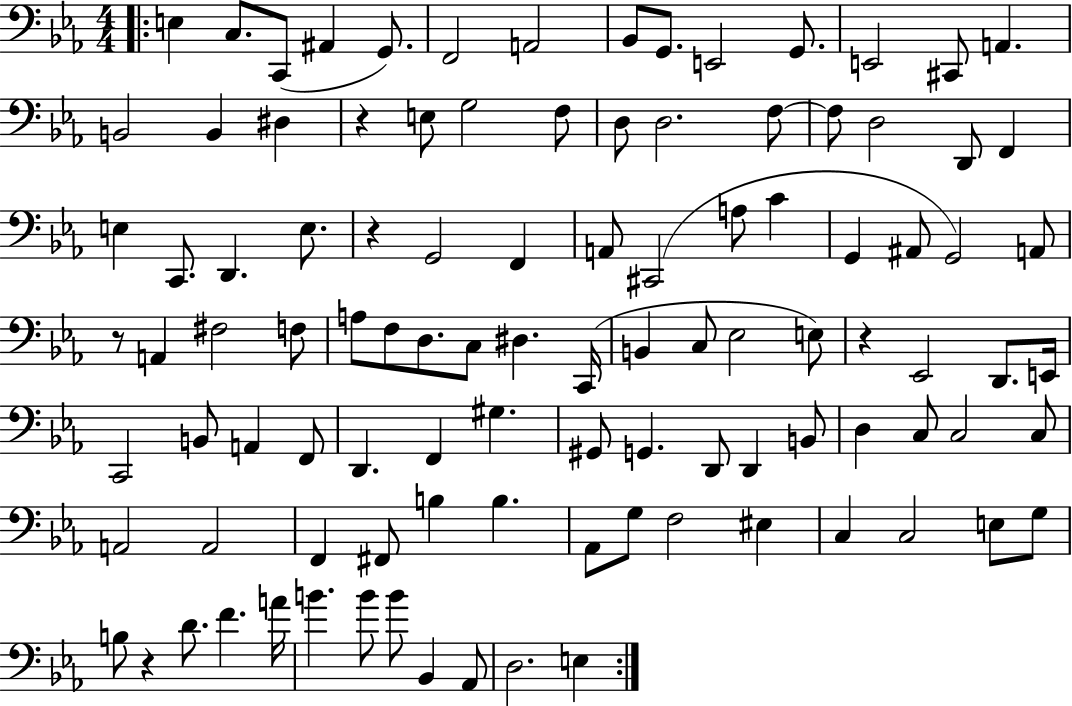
X:1
T:
M:4/4
L:1/8
K:Eb clef=bass
|: =E,2 C,3/2 (C,, ^A,,2 G,,3/2) | F,,4 =A,,4 | B,, G,,3/2 =E,,4 G,,3/2 | =E,,4 ^C,, =A,,3 |
=B,,4 =B,,2 ^D,2 | z2 =E, G,4 F, | D, D,6 F,- | F, D,4 D,, F,,2 |
=E,2 C,,3/2 D,,3 =E,3/2 | z2 G,,4 F,,2 | =A,, (^C,,4 =A, =C2 | G,,2 ^A,, G,,4) =A,, |
z =A,,2 ^F,4 =F, | =A, F, D,3/2 C, ^D,3 (C,,/2 | =B,,2 C, E,4 =E,) | z2 E,,4 D,,3/2 =E,,/2 |
C,,4 =B,, =A,,2 F,, | D,,3 F,,2 ^G,3 | ^G,, =G,,3 D,, D,,2 =B,, | D,2 C, C,4 C, |
=A,,4 =A,,4 | F,,2 ^F,, =B,2 =B,3 | A,, G, F,4 ^E,2 | C,2 C,4 =E, G, |
=B, z2 D3/2 F3 =A/2 | =B3 =B =B _B,,2 A,, | D,6 =E,2 :|